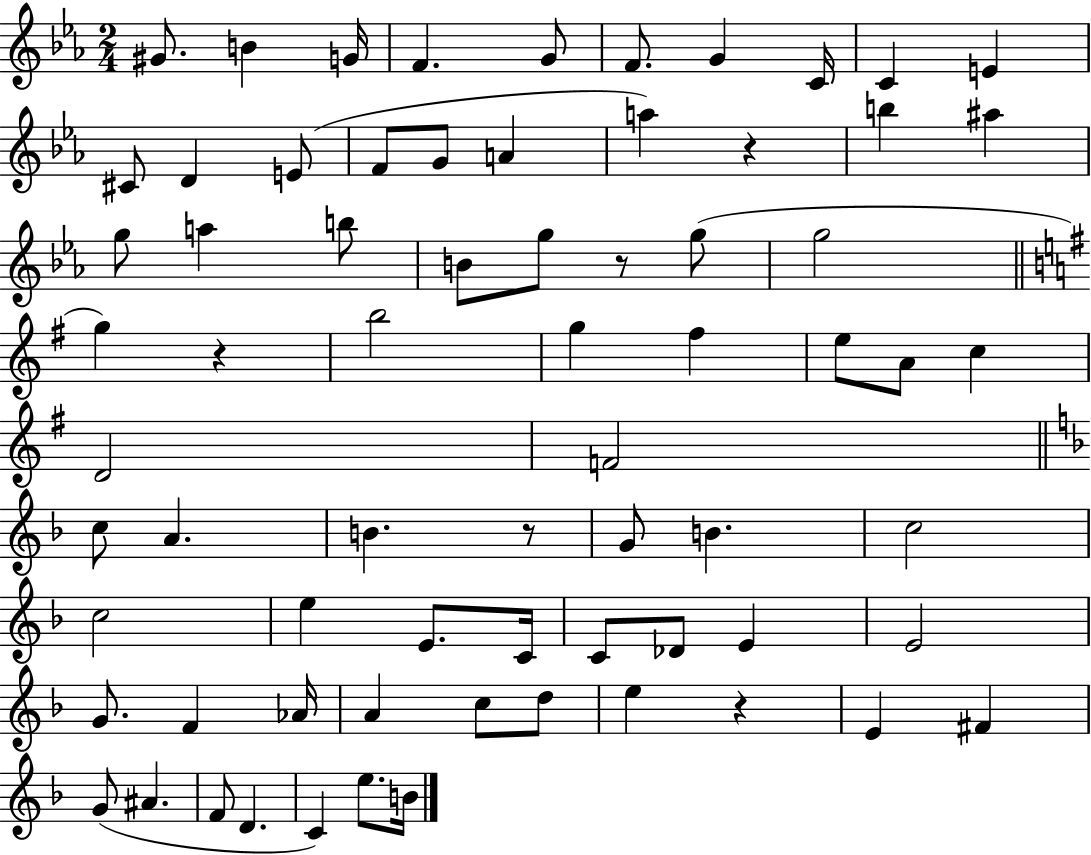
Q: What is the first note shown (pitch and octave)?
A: G#4